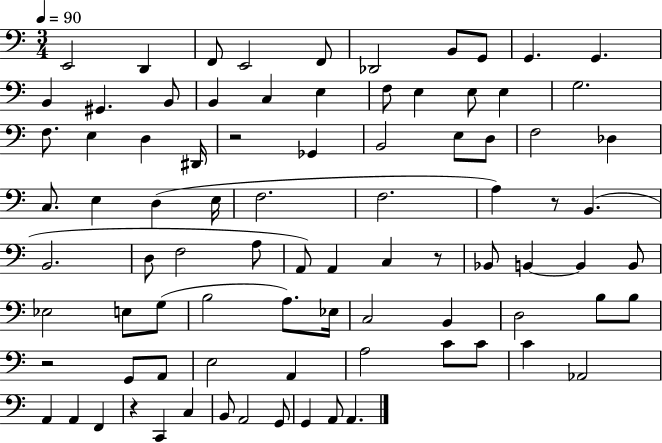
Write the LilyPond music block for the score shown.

{
  \clef bass
  \numericTimeSignature
  \time 3/4
  \key c \major
  \tempo 4 = 90
  e,2 d,4 | f,8 e,2 f,8 | des,2 b,8 g,8 | g,4. g,4. | \break b,4 gis,4. b,8 | b,4 c4 e4 | f8 e4 e8 e4 | g2. | \break f8. e4 d4 dis,16 | r2 ges,4 | b,2 e8 d8 | f2 des4 | \break c8. e4 d4( e16 | f2. | f2. | a4) r8 b,4.( | \break b,2. | d8 f2 a8 | a,8) a,4 c4 r8 | bes,8 b,4~ b,4 b,8 | \break ees2 e8 g8( | b2 a8.) ees16 | c2 b,4 | d2 b8 b8 | \break r2 g,8 a,8 | e2 a,4 | a2 c'8 c'8 | c'4 aes,2 | \break a,4 a,4 f,4 | r4 c,4 c4 | b,8 a,2 g,8 | g,4 a,8 a,4. | \break \bar "|."
}